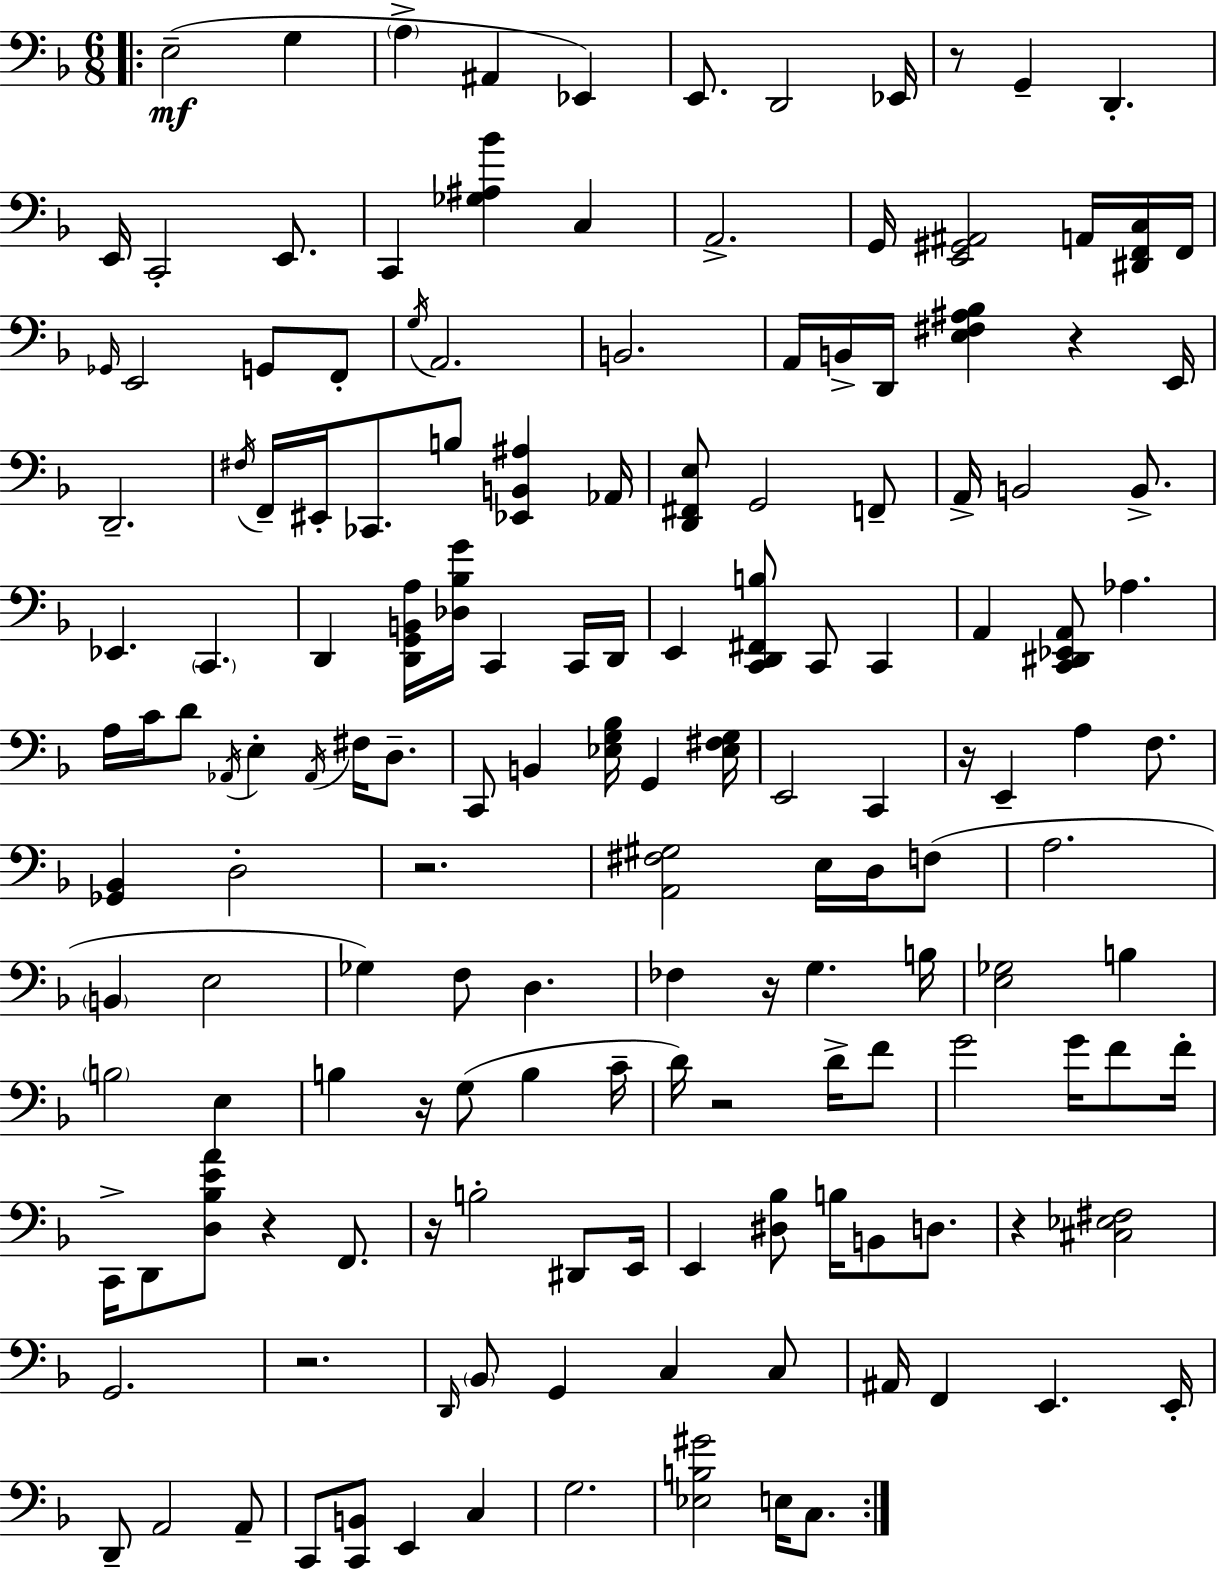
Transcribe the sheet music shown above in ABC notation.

X:1
T:
M:6/8
L:1/8
K:Dm clef=bass
|: (!mf!!tenuto!E,4 G,2 | !accent!A,2 ^A,,2 _E,,2) | E,,3/2 D,,4 _E,,/2 | z !tenuto!G,,2 .D,,3 |
E,,/2 .C,,4 E,,3/2 | C,,2 [_G,^A,B]2 C,2 | !accent!A,,6 | G,,/2 [E,,^G,,^A,,]4 =A,,/2 [^D,,F,,C,]/2 F,,/2 |
{_G,,/2} E,,4 =G,, .F,, | {/G,/2} A,,6 | =B,,6 | A,,/2 !accent!=B,,/2 D,,/2 [E,^F,^A,_B,]2 z2 E,,/2 |
!tenuto!D,,6 | {/^F,/2} !tenuto!=F,,/2 .^E,,/2 _C,,3/2 =B, [_E,,=B,,^A,]2 _A,,/2 | [D,,^F,,E,] G,,4 !tenuto!=F,, | !accent!A,,/2 =B,,4 !accent!=B,,3/2 |
_E,,3 C,,3 | D,,2 [D,,G,,=B,,A,]/2 [_D,_B,G]/2 C,,2 C,,/2 =D,,/2 | E,,2 [C,,D,,^F,,=B,] C,, C,,2 | A,,2 [C,,^D,,_E,,A,,] _A,3 |
A,/2 C/2 D {/_A,,/2} .E,2 {/_A,,/2} ^F,/2 !tenuto!D,3/2 | C,, =B,,2 [_E,G,_B,]/2 G,,2 [_E,^F,G,]/2 | E,,4 C,,2 | z/2 !tenuto!E,,2 A,2 F,3/2 |
[_G,,B,,]2 .D,4 | z6 | [A,,^F,^G,]4 E,/2 D,/2 (=F, | A,6 |
=B,,2 E,4 | _G,2) F, D,3 | _F,2 z/2 G,3 =B,/2 | [E,_G,]4 =B,2 |
=B,4 E,2 | =B,2 z/2 (G, =B,2 !tenuto!C/2 | D/2) z4 !accent!D/2 F | G4 G/2 F .F/2 |
!accent!C,,/2 D,, [D,B,EA] z2 F,,3/2 | z/2 .=B,4 ^D,, E,,/2 | E,,2 [^D,B,] =B,/2 =B,, =D,3/2 | z2 [^C,_E,^F,]4 |
G,,6 | z6 | {D,,/2} B,, G,,2 C,2 C, | ^A,,/2 F,,2 E,,3 .E,,/2 |
!tenuto!D,, A,,4 !tenuto!A,, | C,, [C,,=B,,] E,,2 C,2 | G,6 | [_E,=B,^G]4 =E,/2 C,3/2 :|